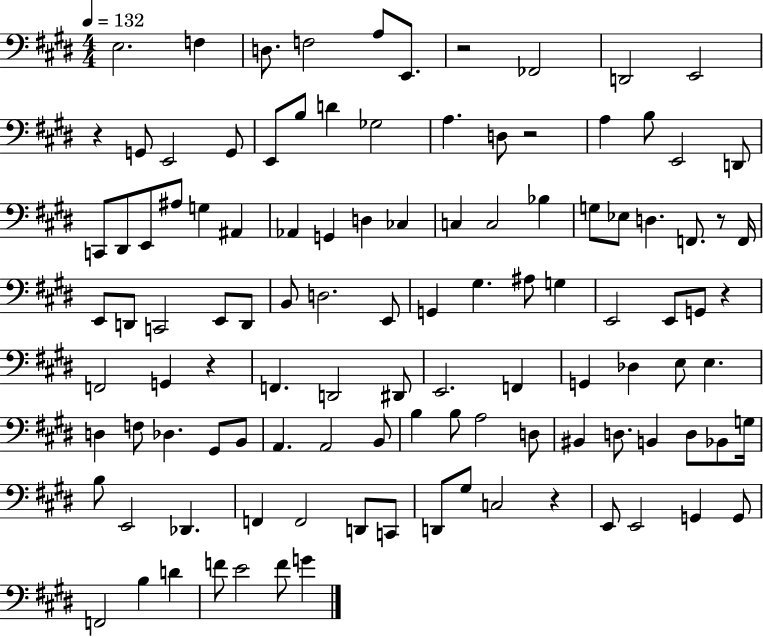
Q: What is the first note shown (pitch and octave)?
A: E3